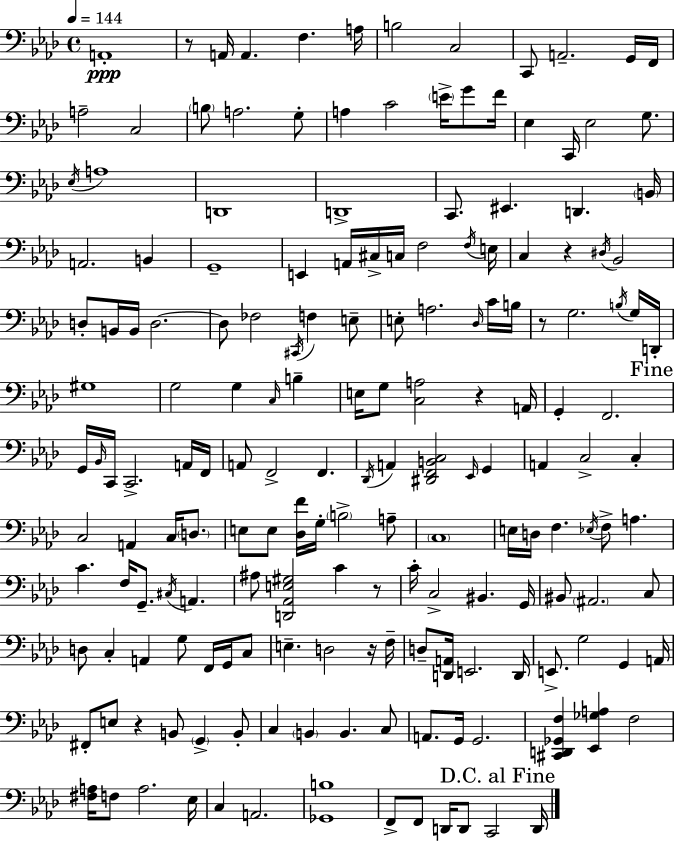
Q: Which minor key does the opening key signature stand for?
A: F minor